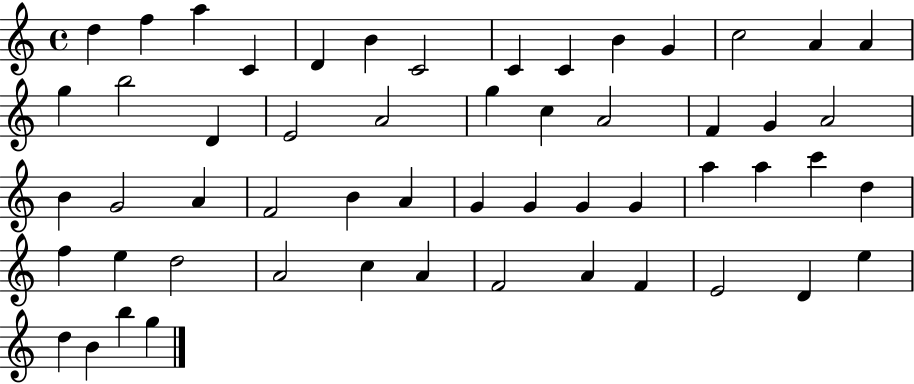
D5/q F5/q A5/q C4/q D4/q B4/q C4/h C4/q C4/q B4/q G4/q C5/h A4/q A4/q G5/q B5/h D4/q E4/h A4/h G5/q C5/q A4/h F4/q G4/q A4/h B4/q G4/h A4/q F4/h B4/q A4/q G4/q G4/q G4/q G4/q A5/q A5/q C6/q D5/q F5/q E5/q D5/h A4/h C5/q A4/q F4/h A4/q F4/q E4/h D4/q E5/q D5/q B4/q B5/q G5/q